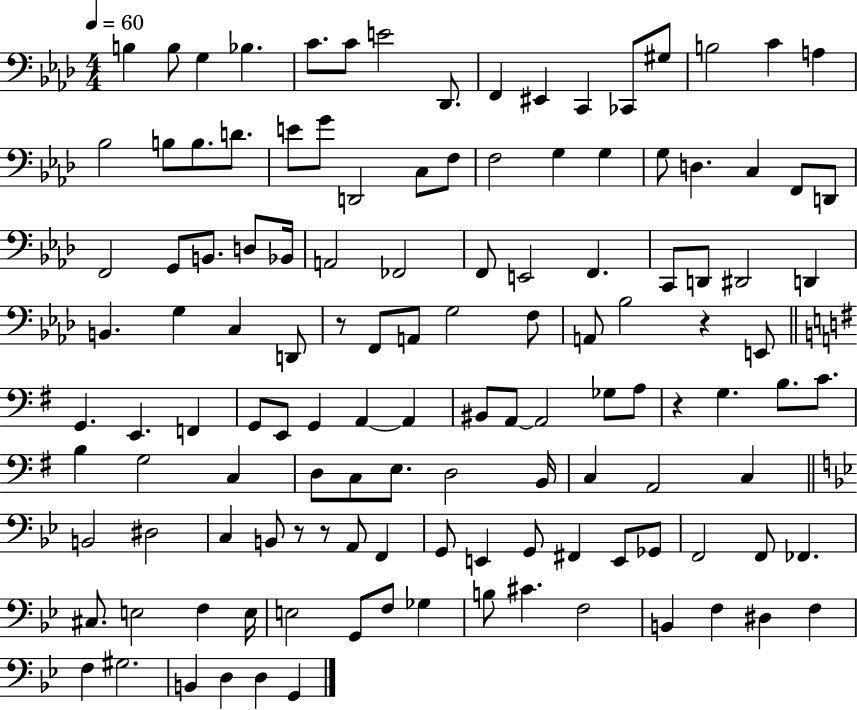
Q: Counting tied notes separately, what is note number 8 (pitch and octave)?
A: Db2